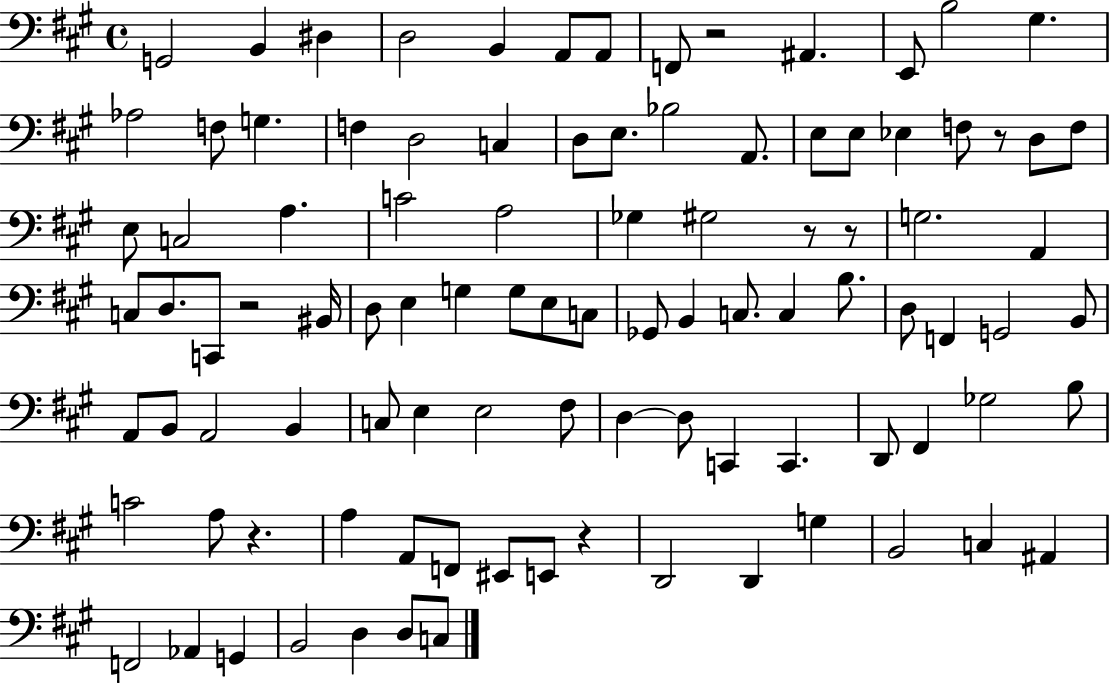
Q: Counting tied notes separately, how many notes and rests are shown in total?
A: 99